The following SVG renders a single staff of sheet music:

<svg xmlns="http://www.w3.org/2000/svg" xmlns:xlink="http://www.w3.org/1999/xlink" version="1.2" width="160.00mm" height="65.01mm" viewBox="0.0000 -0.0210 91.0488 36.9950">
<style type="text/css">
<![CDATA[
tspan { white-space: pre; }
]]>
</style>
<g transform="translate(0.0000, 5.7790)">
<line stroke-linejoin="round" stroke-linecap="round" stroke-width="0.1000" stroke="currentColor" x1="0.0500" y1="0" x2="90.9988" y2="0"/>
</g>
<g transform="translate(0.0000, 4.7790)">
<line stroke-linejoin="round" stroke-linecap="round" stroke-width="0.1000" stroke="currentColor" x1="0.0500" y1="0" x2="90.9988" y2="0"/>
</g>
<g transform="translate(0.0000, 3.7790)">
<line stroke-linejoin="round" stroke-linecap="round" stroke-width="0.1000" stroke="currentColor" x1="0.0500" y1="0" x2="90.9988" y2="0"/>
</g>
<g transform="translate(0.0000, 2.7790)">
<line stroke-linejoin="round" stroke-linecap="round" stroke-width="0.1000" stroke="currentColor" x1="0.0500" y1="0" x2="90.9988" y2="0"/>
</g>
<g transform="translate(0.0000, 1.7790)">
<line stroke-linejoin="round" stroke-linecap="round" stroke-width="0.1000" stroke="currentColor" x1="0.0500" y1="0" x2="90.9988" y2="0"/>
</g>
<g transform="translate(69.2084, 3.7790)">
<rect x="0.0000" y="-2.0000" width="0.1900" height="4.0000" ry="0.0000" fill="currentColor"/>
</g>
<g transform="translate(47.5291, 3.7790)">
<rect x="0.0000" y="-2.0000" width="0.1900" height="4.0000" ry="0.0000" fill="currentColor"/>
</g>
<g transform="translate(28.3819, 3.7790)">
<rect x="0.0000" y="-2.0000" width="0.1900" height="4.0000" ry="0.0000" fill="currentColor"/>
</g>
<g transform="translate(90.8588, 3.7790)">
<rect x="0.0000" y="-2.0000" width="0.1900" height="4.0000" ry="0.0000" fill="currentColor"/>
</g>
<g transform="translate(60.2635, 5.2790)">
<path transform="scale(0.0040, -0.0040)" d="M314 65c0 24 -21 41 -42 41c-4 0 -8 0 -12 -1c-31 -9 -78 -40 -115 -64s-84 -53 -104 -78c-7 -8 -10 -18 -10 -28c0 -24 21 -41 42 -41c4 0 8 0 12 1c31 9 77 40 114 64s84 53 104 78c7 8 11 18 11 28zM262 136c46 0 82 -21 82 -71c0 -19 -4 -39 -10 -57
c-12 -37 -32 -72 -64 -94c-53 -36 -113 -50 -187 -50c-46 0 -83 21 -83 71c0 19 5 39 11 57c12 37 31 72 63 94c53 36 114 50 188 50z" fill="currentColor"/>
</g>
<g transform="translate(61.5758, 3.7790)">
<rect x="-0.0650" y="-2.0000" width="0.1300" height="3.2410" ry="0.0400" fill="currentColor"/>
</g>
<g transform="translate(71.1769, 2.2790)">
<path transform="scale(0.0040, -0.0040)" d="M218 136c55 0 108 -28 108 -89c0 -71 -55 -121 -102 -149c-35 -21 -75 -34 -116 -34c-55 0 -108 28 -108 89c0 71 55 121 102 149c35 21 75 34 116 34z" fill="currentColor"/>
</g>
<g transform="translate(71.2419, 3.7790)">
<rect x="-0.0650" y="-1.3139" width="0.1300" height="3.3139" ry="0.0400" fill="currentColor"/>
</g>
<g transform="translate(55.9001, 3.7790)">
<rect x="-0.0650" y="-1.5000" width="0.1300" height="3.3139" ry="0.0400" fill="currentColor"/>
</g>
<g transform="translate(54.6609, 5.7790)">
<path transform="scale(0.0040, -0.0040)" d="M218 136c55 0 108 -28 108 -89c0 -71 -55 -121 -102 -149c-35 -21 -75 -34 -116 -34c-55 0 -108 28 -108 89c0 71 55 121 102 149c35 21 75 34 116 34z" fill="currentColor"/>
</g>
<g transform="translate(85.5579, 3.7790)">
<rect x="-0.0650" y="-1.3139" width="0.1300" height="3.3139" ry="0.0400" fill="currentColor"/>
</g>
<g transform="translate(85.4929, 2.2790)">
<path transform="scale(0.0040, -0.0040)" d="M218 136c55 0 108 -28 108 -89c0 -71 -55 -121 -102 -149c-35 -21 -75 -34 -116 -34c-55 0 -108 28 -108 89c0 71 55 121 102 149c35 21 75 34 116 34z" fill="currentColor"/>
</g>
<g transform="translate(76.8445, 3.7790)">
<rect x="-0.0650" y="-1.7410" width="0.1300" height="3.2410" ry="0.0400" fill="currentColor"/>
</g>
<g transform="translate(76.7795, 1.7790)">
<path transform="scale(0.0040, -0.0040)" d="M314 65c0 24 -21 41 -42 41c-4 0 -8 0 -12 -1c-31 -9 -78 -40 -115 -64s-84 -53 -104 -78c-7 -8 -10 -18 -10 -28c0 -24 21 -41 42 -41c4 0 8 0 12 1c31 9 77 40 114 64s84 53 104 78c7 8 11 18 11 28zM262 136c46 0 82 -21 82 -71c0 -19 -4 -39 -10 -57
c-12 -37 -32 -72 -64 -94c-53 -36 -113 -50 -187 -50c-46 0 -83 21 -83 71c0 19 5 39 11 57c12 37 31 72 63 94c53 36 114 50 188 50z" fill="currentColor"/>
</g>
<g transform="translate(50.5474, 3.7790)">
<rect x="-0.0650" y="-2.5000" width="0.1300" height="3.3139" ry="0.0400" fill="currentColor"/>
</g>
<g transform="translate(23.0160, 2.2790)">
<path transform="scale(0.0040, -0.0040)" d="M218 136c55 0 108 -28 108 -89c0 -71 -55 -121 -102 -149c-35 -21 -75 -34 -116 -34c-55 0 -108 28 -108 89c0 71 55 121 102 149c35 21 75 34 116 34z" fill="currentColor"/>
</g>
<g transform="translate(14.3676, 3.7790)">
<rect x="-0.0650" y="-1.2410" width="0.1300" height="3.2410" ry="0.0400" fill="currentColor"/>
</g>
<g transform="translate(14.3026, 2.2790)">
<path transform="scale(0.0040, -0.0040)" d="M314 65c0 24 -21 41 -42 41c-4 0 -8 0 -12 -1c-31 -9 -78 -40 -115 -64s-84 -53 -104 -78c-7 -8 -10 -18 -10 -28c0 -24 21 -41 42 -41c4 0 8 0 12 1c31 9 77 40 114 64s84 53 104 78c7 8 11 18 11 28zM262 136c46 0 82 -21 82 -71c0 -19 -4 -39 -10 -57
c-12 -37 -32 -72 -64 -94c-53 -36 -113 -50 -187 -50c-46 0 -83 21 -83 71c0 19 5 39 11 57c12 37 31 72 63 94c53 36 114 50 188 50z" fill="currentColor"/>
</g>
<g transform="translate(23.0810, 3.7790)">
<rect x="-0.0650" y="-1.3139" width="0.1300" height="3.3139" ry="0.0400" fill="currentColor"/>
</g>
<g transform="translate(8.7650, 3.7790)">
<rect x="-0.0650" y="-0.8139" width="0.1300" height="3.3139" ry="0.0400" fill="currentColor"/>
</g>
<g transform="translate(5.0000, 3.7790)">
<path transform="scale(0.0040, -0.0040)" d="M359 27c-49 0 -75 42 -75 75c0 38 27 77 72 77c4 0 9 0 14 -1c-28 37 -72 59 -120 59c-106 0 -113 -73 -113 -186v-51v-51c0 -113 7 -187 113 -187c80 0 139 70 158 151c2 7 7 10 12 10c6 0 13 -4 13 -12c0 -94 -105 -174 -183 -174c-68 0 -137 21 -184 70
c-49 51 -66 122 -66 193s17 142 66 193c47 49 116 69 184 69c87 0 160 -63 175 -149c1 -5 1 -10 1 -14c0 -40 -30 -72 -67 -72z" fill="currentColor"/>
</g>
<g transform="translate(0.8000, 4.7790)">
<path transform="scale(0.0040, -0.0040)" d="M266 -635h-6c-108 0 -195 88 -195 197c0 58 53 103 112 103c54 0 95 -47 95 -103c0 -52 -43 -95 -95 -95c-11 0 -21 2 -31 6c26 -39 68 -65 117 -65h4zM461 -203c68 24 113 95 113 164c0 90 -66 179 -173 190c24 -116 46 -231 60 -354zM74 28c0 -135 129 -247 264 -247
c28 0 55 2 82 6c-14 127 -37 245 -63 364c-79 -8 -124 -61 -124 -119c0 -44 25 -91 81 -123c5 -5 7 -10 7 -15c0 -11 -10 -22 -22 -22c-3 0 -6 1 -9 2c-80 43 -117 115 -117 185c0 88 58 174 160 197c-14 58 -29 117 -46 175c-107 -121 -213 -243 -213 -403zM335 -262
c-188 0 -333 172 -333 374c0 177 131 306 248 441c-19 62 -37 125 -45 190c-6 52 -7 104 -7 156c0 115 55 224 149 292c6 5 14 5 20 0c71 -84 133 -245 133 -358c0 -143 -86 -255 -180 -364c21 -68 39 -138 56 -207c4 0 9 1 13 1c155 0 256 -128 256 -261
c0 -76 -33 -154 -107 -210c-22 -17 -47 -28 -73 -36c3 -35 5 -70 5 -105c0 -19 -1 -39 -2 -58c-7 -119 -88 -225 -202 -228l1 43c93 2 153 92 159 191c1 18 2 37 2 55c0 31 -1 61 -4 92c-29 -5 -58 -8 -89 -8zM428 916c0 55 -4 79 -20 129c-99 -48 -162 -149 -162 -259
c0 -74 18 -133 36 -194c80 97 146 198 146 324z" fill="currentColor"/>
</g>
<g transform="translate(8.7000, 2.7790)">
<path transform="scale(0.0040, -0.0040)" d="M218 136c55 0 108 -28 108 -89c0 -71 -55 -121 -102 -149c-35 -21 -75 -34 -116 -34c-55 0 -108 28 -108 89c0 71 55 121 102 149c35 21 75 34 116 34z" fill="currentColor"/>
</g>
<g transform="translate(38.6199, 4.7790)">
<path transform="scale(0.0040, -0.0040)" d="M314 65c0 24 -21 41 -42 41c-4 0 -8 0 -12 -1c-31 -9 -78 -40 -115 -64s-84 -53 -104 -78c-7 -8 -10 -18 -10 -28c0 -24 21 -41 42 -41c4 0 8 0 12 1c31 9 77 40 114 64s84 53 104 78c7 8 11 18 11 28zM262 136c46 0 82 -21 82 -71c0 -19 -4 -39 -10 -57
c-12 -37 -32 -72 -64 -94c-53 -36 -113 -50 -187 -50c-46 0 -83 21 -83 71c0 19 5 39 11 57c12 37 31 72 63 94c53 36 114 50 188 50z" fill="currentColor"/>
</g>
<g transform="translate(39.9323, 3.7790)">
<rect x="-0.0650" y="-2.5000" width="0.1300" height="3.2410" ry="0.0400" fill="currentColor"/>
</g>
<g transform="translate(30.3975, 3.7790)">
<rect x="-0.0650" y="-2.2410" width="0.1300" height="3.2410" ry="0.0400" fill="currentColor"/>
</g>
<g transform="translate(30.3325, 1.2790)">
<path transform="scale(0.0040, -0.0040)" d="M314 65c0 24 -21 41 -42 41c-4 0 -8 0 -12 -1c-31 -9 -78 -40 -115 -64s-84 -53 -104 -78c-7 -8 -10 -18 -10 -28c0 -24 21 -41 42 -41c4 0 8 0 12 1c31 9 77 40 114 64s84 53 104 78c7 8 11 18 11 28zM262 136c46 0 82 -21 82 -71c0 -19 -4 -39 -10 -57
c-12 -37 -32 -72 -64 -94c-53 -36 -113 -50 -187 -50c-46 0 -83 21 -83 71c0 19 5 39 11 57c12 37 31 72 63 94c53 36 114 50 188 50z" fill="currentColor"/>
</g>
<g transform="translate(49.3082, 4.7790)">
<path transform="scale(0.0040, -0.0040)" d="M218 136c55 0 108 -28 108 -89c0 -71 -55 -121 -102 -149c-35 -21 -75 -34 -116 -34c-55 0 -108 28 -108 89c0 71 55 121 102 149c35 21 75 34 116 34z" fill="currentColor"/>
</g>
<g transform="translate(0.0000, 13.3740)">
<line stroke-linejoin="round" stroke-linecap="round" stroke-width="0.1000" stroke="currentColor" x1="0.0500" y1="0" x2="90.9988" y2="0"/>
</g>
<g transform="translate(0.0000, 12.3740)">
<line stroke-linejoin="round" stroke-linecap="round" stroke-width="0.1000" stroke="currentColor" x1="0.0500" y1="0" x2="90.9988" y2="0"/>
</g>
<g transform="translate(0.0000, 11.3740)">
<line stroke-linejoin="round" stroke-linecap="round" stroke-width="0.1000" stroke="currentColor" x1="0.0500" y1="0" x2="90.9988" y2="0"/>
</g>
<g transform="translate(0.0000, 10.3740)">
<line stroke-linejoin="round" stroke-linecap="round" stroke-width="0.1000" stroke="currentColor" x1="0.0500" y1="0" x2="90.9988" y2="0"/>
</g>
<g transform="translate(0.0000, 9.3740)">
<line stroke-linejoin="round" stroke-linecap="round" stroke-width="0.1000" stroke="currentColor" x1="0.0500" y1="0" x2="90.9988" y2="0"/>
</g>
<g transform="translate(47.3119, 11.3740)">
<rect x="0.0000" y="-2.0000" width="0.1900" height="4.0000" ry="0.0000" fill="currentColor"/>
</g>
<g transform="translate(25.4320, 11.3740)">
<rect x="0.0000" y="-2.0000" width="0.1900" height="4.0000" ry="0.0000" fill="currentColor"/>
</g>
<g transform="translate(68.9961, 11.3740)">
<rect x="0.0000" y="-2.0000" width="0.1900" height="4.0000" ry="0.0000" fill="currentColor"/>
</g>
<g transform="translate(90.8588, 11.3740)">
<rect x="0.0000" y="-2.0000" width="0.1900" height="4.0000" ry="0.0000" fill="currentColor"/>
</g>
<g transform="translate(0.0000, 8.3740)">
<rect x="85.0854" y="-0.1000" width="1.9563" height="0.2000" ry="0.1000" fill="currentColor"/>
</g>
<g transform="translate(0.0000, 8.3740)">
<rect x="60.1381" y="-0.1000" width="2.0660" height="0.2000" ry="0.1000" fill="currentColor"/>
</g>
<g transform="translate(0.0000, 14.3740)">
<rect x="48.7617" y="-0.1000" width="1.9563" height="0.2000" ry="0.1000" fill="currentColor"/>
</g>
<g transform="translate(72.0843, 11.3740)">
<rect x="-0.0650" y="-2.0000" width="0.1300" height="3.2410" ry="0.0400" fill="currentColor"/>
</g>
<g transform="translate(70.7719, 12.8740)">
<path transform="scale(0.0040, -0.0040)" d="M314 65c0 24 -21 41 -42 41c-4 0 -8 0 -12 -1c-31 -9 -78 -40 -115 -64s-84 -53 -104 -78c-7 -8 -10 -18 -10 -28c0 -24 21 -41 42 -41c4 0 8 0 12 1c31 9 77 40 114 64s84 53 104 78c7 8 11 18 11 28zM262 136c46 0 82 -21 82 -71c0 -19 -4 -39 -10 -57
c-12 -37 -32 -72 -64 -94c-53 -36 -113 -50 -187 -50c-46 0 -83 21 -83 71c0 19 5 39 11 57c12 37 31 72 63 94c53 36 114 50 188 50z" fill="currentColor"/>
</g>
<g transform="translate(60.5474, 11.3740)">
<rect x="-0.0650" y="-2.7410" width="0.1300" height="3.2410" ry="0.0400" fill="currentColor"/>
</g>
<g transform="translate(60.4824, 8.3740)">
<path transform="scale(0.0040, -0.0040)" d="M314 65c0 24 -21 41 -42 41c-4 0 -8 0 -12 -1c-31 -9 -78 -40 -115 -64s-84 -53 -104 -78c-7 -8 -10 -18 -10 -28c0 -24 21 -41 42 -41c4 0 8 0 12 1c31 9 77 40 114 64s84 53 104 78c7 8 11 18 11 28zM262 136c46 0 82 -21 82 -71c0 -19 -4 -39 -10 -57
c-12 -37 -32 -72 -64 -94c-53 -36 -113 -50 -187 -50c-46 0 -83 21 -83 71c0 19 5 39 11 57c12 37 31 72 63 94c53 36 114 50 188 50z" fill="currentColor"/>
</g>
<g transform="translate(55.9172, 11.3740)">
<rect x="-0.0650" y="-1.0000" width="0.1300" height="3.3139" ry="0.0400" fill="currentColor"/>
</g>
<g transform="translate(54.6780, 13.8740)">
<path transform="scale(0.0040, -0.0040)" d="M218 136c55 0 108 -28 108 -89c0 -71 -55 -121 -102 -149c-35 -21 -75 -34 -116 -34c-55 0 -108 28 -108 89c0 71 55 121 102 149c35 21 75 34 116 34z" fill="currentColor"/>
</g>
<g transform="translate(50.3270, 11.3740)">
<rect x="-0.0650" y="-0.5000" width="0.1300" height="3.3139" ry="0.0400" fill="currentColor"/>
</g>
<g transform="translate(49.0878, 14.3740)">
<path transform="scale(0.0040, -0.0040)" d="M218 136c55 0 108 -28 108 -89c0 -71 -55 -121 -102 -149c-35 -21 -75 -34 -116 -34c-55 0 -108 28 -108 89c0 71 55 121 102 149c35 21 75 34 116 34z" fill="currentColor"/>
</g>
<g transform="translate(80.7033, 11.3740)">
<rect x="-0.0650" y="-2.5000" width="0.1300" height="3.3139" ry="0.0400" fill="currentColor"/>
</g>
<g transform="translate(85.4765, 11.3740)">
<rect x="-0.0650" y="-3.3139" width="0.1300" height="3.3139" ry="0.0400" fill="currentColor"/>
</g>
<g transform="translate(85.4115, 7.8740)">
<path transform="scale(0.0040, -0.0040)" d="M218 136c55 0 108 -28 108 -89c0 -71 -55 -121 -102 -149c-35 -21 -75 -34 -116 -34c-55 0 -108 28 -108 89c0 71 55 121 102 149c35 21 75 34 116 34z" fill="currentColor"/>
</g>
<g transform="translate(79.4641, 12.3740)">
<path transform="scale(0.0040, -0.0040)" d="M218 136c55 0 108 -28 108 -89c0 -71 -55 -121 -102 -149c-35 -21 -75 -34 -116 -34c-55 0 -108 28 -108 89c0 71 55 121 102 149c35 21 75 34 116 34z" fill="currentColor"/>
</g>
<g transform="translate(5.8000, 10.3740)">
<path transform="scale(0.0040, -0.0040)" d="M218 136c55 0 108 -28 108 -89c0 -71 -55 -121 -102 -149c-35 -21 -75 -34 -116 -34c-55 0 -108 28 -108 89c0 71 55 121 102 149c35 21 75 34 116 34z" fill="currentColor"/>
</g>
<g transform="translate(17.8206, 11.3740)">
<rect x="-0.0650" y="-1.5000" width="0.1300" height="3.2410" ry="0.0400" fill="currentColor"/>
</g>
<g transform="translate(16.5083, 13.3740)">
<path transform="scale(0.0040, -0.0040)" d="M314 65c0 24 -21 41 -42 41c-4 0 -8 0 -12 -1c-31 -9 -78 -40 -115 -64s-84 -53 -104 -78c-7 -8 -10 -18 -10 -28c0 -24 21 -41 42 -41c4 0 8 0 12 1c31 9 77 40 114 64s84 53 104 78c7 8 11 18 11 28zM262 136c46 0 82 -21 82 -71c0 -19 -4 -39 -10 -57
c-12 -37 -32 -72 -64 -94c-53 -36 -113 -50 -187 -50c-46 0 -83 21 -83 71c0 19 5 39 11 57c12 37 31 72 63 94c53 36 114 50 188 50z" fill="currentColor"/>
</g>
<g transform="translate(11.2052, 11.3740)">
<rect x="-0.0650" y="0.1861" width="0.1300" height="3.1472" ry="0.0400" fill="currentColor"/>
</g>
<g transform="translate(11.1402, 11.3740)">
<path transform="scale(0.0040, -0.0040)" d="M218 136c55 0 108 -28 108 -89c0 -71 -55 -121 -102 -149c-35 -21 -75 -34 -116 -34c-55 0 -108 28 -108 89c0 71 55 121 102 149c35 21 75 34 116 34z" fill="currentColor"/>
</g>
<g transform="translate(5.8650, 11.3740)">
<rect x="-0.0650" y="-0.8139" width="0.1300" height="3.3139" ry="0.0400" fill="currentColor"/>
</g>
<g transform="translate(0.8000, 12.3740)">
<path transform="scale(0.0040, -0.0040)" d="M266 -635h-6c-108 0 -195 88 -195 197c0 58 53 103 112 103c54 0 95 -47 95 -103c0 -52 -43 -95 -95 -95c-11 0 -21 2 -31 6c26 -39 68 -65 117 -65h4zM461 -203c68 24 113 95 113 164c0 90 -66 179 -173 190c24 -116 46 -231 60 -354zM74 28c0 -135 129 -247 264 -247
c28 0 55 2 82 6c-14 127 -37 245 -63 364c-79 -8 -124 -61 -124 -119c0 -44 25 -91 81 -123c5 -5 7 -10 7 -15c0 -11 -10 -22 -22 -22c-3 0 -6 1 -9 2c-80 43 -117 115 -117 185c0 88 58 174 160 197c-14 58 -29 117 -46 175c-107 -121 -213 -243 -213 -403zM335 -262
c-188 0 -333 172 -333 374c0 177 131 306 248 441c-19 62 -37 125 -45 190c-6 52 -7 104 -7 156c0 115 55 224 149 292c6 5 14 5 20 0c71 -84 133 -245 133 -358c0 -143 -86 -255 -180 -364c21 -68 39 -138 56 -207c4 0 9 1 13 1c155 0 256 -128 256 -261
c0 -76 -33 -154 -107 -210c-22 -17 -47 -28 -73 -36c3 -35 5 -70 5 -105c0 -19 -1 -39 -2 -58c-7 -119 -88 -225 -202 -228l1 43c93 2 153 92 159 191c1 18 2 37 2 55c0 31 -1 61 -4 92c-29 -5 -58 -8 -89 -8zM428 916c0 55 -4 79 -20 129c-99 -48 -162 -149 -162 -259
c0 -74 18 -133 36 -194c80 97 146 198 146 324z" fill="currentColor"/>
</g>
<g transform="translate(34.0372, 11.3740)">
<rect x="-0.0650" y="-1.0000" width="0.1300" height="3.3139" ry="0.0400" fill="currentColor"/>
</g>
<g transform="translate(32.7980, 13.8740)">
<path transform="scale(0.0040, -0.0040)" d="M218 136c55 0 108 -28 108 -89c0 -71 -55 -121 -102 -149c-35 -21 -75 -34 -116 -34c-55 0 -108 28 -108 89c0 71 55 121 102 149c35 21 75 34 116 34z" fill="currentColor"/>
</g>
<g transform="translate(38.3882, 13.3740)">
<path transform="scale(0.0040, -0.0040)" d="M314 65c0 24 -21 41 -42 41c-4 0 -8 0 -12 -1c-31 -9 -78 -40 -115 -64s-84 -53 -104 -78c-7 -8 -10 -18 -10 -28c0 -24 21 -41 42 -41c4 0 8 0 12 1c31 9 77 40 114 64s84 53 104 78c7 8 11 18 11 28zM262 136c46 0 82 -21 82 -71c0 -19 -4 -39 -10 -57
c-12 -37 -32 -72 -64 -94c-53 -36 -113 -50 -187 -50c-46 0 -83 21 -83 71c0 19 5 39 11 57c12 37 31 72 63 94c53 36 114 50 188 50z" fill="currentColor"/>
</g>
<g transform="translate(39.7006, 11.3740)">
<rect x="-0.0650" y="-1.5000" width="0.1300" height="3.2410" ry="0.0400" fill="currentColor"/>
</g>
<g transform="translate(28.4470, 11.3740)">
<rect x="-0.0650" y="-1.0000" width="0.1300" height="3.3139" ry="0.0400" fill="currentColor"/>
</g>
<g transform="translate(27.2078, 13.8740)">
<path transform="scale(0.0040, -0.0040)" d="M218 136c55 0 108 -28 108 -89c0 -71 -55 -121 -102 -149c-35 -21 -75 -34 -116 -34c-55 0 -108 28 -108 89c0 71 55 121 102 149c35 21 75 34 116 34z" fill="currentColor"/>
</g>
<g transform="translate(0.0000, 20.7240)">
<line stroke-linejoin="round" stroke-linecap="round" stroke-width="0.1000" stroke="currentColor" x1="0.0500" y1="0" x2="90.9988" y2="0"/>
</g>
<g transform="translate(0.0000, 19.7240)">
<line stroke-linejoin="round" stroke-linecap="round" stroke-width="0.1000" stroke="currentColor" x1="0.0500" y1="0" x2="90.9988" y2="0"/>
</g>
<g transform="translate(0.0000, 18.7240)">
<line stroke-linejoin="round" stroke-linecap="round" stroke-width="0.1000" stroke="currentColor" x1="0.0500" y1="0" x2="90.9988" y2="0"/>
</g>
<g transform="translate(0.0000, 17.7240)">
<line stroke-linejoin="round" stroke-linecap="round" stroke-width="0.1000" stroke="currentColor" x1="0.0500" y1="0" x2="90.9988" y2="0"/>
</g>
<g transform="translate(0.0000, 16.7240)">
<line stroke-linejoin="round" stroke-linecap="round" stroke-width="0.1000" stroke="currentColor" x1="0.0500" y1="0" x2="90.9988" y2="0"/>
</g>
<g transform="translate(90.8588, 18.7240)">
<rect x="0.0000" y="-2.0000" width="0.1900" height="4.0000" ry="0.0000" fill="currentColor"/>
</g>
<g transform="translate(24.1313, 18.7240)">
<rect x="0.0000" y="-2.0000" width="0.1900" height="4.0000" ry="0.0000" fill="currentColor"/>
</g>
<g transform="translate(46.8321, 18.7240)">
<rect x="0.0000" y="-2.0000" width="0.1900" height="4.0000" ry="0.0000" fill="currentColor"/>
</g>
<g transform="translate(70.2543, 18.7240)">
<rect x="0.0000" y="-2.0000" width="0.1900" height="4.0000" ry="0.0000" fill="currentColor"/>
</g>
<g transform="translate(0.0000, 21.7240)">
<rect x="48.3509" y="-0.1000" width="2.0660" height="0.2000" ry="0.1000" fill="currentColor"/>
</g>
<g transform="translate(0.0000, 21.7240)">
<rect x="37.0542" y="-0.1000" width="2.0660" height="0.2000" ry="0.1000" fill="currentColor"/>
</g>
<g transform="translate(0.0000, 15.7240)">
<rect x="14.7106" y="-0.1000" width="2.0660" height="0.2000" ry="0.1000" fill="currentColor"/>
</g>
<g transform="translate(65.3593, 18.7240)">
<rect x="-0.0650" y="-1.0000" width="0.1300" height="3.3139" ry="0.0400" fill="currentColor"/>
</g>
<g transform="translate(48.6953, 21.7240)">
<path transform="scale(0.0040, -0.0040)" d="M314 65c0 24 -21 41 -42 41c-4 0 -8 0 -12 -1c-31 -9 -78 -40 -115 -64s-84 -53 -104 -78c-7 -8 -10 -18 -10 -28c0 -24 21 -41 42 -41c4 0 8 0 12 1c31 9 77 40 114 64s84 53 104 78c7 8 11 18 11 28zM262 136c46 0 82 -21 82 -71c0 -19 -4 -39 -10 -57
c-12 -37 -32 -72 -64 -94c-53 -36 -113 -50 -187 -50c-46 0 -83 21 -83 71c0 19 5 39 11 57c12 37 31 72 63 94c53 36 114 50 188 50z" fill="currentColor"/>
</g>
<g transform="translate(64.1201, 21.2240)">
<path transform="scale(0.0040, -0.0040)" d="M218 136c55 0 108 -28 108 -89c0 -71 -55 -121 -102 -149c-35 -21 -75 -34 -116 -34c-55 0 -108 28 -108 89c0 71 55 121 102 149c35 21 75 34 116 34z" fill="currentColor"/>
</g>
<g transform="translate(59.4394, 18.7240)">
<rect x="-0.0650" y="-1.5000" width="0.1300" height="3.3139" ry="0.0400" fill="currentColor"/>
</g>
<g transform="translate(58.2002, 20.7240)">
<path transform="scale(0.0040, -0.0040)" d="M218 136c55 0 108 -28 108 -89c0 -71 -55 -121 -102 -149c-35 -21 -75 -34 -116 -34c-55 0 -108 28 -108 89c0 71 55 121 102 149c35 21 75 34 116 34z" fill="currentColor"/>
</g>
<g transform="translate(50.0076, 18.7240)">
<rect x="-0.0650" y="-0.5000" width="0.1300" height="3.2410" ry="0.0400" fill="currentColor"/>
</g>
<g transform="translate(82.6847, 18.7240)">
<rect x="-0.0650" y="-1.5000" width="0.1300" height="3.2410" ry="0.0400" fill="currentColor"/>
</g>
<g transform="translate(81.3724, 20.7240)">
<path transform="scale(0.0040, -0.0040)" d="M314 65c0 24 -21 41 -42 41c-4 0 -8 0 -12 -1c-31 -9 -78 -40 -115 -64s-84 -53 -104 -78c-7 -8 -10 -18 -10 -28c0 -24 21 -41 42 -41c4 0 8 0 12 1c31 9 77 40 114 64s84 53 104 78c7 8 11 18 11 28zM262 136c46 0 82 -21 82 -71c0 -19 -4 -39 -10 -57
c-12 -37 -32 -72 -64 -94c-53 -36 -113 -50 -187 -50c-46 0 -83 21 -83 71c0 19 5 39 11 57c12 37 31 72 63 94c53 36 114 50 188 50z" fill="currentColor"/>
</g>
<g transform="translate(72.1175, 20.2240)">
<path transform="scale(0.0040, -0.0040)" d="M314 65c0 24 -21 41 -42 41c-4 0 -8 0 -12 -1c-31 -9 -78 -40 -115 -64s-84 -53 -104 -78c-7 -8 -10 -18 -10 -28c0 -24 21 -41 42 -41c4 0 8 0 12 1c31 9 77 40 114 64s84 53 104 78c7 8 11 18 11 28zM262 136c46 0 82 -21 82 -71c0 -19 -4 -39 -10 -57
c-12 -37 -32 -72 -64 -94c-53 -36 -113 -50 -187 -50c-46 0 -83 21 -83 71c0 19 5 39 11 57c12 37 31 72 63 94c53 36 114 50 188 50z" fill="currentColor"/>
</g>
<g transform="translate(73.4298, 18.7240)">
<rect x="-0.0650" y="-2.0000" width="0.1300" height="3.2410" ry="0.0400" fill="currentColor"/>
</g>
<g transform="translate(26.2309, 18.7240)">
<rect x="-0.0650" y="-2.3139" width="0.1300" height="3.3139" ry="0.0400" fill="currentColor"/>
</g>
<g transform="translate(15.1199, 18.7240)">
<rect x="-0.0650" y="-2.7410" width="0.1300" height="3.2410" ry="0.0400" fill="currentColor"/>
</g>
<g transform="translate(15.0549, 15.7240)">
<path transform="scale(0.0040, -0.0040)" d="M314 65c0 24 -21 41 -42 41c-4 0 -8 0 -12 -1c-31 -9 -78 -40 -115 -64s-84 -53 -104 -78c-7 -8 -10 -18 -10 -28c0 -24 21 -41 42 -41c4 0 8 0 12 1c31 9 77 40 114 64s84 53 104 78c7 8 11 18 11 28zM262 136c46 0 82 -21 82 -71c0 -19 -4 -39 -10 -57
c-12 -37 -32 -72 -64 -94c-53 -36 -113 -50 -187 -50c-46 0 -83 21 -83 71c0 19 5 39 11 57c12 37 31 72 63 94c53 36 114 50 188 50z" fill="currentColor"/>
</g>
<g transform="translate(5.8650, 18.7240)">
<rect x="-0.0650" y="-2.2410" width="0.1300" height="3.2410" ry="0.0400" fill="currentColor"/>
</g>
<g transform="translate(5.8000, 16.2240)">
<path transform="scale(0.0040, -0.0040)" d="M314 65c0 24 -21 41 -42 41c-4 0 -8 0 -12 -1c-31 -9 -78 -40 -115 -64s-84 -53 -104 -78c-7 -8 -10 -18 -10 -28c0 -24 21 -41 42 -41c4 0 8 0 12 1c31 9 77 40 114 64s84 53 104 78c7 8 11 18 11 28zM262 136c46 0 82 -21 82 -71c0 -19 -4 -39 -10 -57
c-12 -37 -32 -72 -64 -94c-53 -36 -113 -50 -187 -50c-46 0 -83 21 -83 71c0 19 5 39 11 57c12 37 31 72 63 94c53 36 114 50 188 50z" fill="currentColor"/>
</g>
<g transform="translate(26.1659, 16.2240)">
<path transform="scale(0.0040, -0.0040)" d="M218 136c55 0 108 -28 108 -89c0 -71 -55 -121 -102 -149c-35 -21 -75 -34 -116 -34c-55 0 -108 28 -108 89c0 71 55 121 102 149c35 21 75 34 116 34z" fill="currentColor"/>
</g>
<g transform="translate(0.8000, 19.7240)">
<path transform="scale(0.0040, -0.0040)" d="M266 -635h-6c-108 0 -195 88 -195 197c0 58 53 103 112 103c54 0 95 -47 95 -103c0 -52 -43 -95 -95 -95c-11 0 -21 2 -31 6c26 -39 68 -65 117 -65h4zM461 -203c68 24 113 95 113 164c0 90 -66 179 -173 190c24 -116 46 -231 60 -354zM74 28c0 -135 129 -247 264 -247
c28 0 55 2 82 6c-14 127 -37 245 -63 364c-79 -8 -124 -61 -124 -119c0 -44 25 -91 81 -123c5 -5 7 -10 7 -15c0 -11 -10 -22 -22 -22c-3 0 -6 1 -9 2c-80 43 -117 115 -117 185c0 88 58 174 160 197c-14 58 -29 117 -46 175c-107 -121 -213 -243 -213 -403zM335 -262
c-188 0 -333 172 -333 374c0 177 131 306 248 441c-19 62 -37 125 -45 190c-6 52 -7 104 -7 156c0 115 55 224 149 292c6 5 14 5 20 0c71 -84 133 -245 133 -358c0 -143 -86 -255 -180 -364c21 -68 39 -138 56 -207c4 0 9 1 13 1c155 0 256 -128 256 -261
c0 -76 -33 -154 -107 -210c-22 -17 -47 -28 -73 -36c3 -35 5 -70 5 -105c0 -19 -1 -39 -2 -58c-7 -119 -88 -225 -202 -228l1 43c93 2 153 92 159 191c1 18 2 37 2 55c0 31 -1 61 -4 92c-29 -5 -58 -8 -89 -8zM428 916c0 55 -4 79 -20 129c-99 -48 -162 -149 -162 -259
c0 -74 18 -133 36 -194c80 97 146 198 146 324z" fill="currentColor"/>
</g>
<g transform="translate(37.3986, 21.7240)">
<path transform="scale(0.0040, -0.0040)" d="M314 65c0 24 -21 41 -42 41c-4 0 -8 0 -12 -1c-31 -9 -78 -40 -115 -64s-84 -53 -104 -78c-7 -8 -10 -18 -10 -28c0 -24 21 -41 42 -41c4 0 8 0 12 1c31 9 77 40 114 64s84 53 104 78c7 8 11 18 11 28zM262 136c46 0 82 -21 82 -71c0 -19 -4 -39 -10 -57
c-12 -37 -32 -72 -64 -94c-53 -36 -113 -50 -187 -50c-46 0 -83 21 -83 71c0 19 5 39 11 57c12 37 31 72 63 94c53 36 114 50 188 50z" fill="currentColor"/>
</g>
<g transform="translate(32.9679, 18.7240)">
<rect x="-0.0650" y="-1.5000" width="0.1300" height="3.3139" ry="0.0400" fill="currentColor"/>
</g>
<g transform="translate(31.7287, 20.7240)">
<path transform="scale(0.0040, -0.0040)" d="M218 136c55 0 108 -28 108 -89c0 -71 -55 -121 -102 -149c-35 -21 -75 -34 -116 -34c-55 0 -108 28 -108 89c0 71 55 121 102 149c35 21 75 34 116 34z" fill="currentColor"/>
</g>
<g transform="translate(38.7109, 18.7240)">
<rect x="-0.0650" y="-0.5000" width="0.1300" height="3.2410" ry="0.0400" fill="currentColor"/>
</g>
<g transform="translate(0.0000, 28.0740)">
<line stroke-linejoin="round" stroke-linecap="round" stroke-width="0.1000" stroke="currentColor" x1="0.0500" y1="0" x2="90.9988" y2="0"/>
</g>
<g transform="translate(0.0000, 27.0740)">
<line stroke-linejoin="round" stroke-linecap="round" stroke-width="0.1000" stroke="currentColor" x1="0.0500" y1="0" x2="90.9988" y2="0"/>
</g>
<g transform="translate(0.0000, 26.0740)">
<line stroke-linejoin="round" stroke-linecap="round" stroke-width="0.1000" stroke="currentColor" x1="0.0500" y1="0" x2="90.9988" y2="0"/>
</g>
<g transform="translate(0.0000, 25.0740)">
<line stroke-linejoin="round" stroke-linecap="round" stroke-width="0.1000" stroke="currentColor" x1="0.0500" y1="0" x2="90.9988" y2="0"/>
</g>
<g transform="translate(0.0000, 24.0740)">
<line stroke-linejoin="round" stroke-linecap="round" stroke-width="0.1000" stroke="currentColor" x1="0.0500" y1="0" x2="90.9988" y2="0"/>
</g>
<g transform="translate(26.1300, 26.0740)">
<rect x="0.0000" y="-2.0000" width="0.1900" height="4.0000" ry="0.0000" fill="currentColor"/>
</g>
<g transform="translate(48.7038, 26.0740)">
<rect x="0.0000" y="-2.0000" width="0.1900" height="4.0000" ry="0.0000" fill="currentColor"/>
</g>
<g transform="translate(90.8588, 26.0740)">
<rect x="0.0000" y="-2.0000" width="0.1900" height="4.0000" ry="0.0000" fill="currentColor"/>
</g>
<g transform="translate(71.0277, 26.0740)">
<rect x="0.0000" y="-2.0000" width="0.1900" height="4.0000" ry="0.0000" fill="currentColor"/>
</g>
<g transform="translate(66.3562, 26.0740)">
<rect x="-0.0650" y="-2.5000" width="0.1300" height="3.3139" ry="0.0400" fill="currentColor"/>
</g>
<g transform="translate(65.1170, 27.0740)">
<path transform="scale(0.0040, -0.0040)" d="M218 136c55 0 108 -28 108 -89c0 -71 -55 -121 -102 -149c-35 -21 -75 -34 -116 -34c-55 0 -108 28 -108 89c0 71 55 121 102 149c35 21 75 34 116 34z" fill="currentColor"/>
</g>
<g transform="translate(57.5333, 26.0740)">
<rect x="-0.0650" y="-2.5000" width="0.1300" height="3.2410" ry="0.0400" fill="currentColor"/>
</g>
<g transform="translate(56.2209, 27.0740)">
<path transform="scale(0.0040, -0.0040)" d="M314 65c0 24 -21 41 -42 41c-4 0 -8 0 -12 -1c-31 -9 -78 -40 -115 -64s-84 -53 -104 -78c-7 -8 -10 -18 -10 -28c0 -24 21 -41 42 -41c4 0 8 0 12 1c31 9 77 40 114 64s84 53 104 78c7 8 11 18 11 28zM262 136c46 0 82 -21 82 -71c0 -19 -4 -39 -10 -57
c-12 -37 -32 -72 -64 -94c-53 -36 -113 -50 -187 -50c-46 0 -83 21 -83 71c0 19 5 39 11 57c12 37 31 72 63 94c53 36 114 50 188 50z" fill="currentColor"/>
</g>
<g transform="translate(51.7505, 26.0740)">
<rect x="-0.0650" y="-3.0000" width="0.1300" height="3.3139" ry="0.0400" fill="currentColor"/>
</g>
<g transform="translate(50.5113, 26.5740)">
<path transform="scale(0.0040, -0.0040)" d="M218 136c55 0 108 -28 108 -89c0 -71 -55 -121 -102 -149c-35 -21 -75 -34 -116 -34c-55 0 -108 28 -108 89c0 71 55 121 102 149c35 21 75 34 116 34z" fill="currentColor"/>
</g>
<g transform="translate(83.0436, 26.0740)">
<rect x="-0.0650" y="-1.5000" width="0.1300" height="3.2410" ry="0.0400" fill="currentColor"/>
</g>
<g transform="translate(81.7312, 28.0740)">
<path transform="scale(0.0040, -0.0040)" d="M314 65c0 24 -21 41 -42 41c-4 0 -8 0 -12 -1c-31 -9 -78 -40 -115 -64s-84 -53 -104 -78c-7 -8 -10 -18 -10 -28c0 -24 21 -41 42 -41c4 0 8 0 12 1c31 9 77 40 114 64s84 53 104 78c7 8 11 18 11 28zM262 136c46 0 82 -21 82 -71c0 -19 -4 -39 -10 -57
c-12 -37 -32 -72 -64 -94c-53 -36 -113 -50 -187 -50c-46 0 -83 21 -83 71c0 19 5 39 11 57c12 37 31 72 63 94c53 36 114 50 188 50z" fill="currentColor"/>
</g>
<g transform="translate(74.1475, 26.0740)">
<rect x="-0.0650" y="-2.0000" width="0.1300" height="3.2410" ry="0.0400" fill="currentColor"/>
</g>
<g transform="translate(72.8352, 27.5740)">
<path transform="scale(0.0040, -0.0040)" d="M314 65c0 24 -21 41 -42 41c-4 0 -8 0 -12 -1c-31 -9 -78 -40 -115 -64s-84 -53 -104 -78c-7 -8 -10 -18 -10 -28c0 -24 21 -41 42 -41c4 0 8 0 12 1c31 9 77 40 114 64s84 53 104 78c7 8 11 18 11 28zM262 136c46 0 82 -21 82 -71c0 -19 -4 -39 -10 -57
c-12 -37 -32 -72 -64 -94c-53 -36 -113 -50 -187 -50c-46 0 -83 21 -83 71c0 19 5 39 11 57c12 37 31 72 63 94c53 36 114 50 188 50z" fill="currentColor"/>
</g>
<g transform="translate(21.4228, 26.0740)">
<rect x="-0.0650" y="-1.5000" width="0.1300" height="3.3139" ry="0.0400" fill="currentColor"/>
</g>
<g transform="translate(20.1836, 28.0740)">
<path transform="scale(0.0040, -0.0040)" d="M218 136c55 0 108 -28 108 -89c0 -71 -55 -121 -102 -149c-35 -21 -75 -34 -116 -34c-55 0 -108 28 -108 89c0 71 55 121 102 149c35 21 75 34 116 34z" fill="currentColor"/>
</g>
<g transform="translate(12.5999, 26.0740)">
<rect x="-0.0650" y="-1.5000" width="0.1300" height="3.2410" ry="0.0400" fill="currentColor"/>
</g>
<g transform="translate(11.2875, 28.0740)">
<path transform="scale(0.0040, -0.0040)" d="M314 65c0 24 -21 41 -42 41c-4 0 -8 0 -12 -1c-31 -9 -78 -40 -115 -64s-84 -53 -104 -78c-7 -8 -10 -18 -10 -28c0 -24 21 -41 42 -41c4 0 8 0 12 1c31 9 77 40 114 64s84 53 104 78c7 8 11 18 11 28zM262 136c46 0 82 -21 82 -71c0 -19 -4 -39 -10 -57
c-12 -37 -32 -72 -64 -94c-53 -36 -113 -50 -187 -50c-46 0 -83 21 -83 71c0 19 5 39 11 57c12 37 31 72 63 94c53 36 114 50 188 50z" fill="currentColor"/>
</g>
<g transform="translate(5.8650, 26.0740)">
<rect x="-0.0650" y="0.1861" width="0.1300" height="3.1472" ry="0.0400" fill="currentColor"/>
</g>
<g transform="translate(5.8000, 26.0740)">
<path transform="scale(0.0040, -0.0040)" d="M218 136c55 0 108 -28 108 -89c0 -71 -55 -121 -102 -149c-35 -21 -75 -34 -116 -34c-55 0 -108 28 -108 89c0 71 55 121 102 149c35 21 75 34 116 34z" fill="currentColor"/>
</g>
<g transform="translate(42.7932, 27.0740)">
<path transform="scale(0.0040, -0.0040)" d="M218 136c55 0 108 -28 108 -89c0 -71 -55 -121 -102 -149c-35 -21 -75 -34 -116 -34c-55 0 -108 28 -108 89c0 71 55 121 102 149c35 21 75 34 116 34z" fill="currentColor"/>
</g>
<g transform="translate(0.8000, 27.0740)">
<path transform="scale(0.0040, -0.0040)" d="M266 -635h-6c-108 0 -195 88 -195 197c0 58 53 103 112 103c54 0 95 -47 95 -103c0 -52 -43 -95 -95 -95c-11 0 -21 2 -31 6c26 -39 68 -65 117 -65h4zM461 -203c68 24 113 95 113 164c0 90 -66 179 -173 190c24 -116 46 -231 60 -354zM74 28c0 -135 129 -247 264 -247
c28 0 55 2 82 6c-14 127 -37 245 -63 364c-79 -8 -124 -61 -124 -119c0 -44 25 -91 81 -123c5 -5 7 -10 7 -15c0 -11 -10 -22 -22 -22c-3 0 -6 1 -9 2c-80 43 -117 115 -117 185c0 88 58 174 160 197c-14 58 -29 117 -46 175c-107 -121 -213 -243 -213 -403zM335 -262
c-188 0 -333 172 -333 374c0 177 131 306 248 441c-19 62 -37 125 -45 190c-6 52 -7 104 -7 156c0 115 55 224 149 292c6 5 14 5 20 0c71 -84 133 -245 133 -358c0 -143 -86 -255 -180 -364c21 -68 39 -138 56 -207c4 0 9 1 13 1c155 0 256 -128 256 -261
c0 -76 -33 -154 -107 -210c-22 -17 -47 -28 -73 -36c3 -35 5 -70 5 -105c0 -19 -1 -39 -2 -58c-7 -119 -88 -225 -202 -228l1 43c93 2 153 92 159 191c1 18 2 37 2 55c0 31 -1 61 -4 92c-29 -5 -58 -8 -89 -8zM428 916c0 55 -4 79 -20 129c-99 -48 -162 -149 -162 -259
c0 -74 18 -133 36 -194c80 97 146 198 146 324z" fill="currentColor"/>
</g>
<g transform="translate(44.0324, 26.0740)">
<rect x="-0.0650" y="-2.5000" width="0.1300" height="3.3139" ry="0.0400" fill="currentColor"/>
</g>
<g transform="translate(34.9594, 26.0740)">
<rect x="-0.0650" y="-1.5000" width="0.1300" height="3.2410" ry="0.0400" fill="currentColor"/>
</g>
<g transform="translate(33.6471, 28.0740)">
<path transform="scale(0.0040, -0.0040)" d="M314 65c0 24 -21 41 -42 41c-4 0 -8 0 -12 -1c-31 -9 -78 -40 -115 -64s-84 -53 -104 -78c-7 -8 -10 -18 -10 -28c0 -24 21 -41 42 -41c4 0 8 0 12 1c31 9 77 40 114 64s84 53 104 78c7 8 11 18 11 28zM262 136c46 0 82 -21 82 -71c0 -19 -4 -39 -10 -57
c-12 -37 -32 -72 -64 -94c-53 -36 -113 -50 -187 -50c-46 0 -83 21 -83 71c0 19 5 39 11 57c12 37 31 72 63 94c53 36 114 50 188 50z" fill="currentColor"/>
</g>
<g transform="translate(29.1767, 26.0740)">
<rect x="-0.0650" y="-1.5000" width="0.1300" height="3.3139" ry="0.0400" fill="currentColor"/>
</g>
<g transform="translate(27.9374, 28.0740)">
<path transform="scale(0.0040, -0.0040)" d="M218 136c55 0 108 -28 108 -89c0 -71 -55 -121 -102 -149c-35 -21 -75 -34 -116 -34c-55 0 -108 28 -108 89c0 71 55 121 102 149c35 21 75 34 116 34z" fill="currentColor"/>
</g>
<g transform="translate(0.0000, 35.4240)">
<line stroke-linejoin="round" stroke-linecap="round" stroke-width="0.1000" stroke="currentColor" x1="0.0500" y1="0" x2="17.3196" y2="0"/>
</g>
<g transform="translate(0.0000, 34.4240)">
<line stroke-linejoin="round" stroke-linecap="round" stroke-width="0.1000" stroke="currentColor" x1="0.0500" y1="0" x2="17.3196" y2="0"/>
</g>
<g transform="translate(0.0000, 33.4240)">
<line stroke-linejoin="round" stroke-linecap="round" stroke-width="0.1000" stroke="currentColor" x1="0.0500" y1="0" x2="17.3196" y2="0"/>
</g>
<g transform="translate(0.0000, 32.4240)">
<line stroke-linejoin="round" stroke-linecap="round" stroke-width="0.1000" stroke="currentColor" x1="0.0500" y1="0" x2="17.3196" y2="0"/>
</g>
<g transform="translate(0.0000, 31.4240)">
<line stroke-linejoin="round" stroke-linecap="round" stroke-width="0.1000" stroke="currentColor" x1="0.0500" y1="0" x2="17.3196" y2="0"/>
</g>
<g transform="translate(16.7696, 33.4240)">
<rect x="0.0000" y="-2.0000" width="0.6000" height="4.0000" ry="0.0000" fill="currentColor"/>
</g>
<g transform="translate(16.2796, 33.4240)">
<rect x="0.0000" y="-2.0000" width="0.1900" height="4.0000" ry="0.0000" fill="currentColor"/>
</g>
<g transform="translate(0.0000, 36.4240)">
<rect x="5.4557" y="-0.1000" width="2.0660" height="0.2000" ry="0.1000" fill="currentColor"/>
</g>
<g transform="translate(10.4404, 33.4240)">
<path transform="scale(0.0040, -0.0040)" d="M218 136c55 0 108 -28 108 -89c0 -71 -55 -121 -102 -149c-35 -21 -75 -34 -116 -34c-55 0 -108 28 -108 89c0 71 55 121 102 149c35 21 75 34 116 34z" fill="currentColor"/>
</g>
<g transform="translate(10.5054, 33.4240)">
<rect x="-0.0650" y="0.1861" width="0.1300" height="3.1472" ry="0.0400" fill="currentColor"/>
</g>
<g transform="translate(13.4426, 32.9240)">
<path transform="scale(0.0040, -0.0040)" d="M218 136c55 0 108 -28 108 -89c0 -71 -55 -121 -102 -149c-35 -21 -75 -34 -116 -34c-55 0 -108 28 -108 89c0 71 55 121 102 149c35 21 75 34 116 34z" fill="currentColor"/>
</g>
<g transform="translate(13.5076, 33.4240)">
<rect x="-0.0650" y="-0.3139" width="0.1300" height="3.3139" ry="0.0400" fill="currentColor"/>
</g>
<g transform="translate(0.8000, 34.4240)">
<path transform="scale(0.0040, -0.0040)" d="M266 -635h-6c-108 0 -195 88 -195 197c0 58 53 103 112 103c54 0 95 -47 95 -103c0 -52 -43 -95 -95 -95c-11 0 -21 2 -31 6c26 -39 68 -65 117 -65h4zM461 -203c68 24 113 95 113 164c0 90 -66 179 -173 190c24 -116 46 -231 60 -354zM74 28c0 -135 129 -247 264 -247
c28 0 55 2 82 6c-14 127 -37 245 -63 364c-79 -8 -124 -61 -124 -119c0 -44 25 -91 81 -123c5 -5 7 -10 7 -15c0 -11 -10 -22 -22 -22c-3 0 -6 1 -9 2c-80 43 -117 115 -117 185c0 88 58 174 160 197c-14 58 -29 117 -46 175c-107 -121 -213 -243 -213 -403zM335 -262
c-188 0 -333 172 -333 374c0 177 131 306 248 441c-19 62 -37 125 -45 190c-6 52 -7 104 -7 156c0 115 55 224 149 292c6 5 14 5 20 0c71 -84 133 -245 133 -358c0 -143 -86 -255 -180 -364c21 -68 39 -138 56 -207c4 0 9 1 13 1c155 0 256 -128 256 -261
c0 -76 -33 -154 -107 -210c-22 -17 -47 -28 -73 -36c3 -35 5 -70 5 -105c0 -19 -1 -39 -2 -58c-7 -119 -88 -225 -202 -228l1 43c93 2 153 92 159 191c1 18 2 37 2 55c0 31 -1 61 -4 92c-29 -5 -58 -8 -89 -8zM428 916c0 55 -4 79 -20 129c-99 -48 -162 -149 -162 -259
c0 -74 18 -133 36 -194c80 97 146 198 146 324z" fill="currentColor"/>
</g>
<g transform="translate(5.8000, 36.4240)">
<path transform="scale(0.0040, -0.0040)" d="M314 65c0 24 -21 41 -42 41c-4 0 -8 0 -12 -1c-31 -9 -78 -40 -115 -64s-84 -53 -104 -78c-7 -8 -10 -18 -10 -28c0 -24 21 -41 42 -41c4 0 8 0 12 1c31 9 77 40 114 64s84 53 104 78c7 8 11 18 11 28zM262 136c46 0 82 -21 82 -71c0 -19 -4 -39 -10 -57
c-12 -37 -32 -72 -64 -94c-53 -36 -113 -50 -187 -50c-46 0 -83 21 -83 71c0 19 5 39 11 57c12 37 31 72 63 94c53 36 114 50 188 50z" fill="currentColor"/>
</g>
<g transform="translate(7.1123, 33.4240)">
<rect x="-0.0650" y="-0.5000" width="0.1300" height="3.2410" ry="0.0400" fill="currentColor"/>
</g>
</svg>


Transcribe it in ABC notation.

X:1
T:
M:C
L:1/8
K:C
d2 e4 e2 | g4 G4 | G2 E2 F4 | e2 f4 e2 |
d2 B2 E4 | D2 D2 E4 | C2 D2 a4 | F4 G2 b2 |
g4 a4 | g2 E2 C4 | C4 E2 D2 | F4 E4 |
B2 E4 E2 | E2 E4 G2 | A2 G4 G2 | F4 E4 |
C4 B2 c2 |]